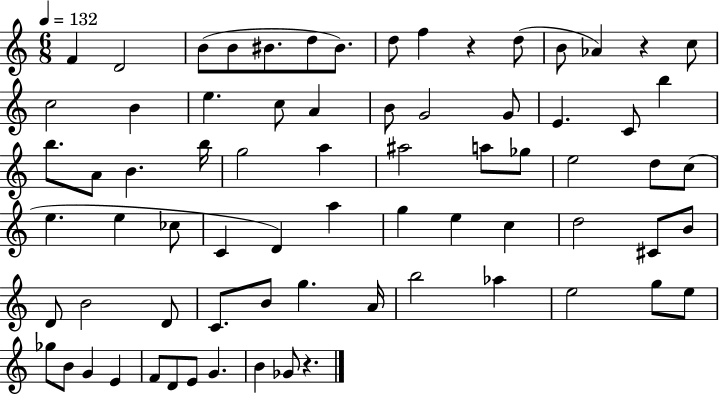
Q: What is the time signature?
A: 6/8